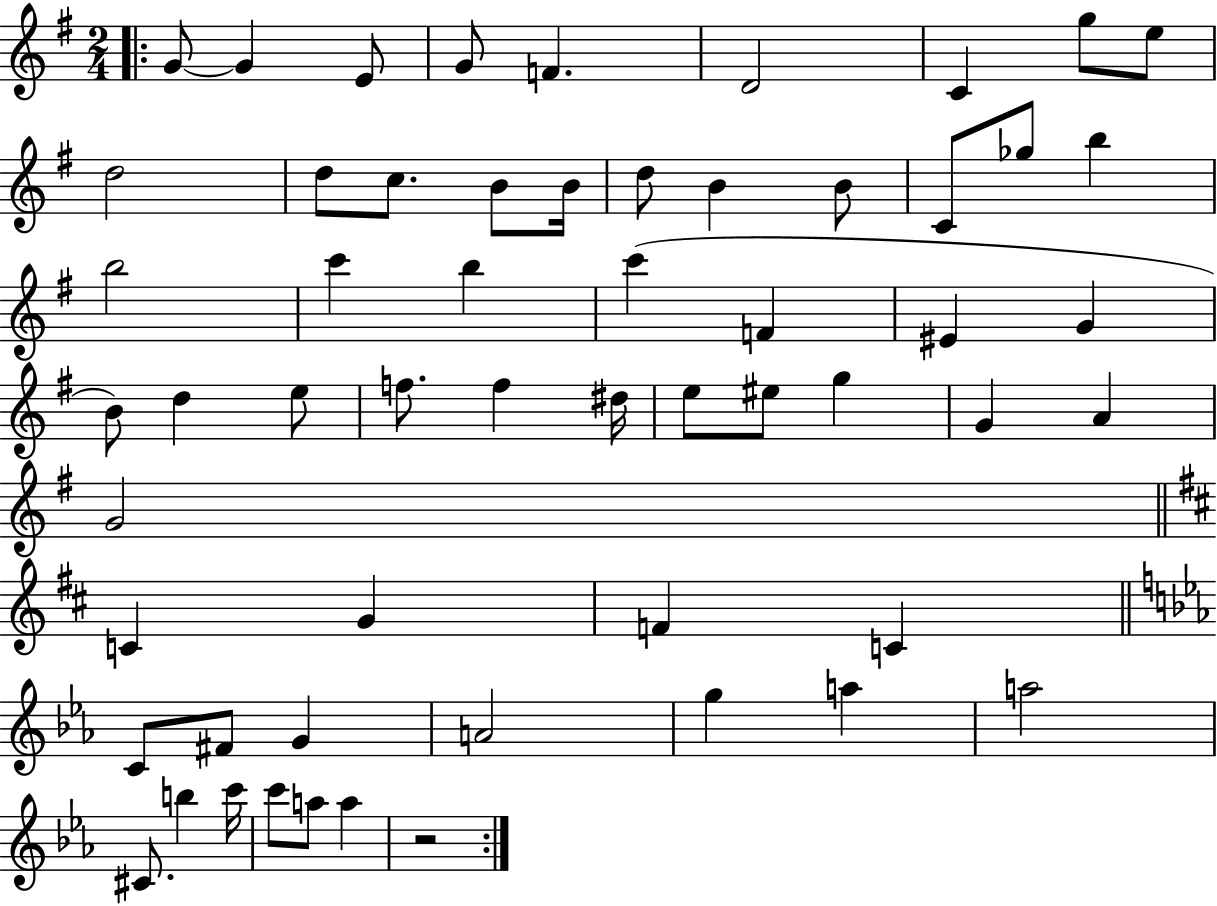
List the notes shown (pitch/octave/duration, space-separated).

G4/e G4/q E4/e G4/e F4/q. D4/h C4/q G5/e E5/e D5/h D5/e C5/e. B4/e B4/s D5/e B4/q B4/e C4/e Gb5/e B5/q B5/h C6/q B5/q C6/q F4/q E#4/q G4/q B4/e D5/q E5/e F5/e. F5/q D#5/s E5/e E#5/e G5/q G4/q A4/q G4/h C4/q G4/q F4/q C4/q C4/e F#4/e G4/q A4/h G5/q A5/q A5/h C#4/e. B5/q C6/s C6/e A5/e A5/q R/h